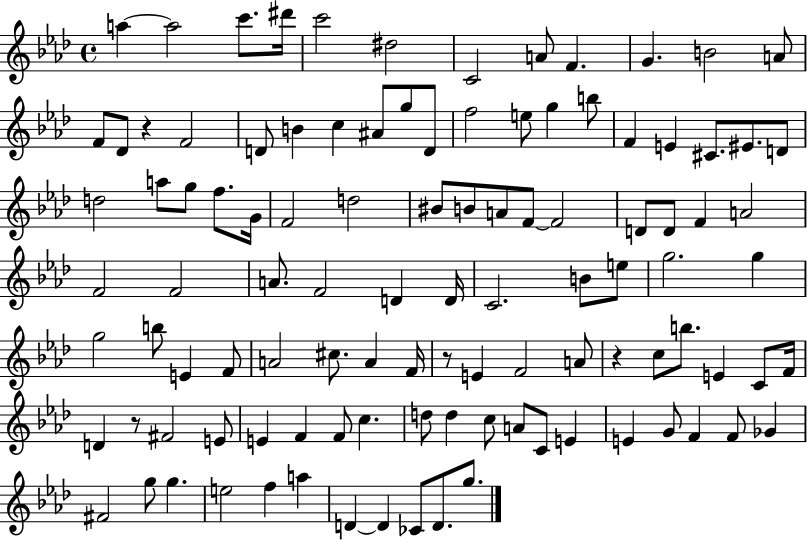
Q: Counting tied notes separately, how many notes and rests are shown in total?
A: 106